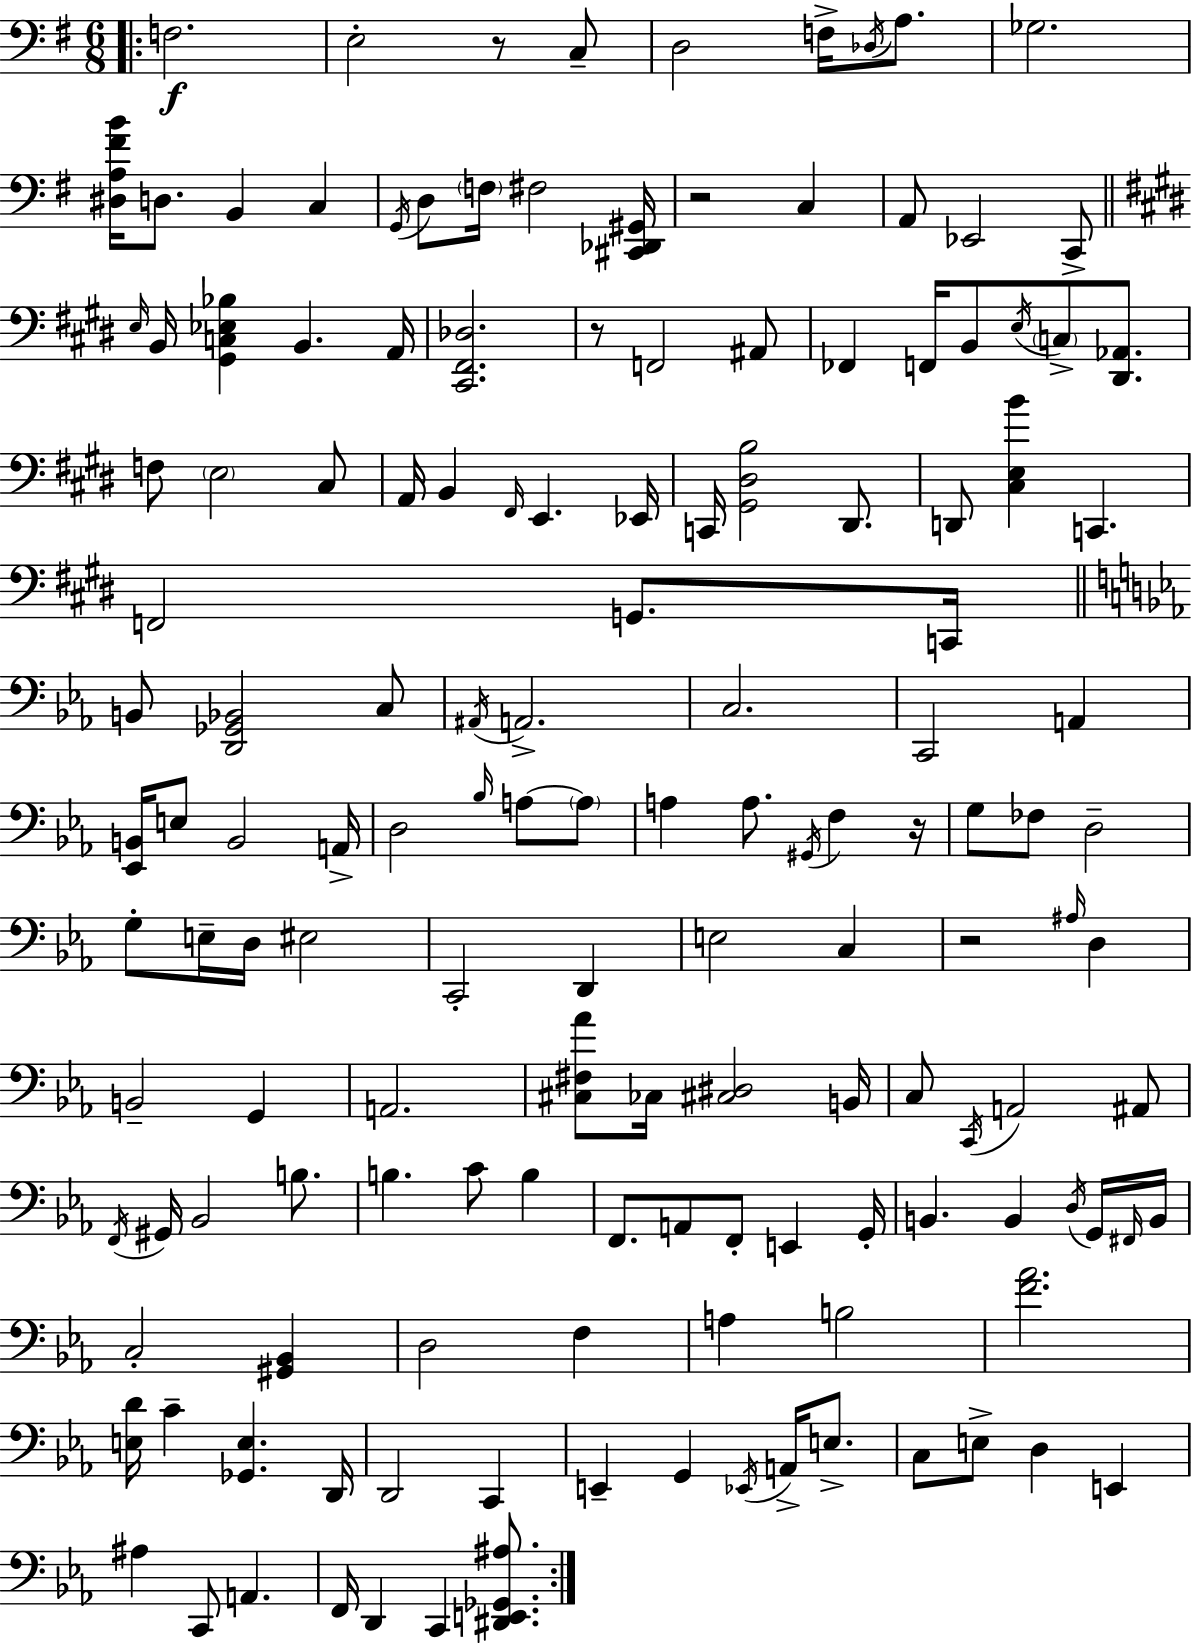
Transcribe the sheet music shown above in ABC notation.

X:1
T:
M:6/8
L:1/8
K:G clef=bass
|: !f!=F,6 | .E,4 z !tenuto!C, | D,4 !accent!=F,/2 {/_D,/2} A,3/2 | _G,6 |
[^D,A,FB]/2 =D,3/2 B,,2 C,2 | {/G,,/2} D, =F,/2 ^F,4 [^C,,_D,,^G,,]/2 | z4 C,2 | A,, _E,,4 !accent!C,, ||
K:E clef=bass
{E,/2} B,,/2 [G,,=C,_E,_B,]2 =B,,3 A,,/2 | [C,,F,,_D,]6 | z =F,,4 ^A,, | _F,,2 =F,,/2 B,, {/E,/2} !accent!=C, [D,,_A,,]3/2 |
=F, E,4 C, | A,,/2 B,,2 {F,,/2} E,,3 _E,,/2 | =C,,/2 [G,,D,B,]4 D,,3/2 | =D,, [C,E,B]2 =C,,3 |
=F,,4 =G,,3/2 =C,,/2 ||
K:Cm clef=bass
=B,, [D,,_G,,_B,,]4 C, | {/^A,,/2} !accent!=A,,6 | C,6 | C,,4 =A,,2 |
[E,,=B,,]/2 =E, =B,,4 !accent!=A,,/2 | D,4 {B,/2} =A,- =A, | =A,2 =A,3/2 {/^G,,/2} F,2 z/2 | G, _F, !tenuto!D,4 |
.G, !tenuto!=E,/2 D,/2 ^E,4 | .C,,4 D,,2 | =E,4 C,2 | z4 {^A,/2} D,2 |
!tenuto!=B,,4 G,,2 | =A,,6 | [^C,^F,A] _C,/2 [^C,^D,]4 =B,,/2 | C, {/C,,/2} =A,,4 ^A,, |
{/F,,/2} ^G,,/2 B,,4 =B,3/2 | =B,3 C =B,2 | F,,3/2 =A,, .F,, =E,,2 .G,,/2 | =B,,3 =B,,2 {/D,/2} G,,/2 {^F,,/2} =B,,/2 |
.C,4 [^G,,B,,]2 | D,4 F,2 | =A,2 =B,4 | [FA]6 |
[=E,D]/2 !tenuto!C2 [_G,,=E,]3 D,,/2 | D,,4 C,,2 | !tenuto!=E,,2 G,,2 {/_E,,/2} !accent!=A,,/2 !accent!=E,3/2 | C, !accent!=E, D,2 =E,,2 |
^A,2 C,, =A,,3 | F,,/2 D,,2 C,,2 [^D,,=E,,_G,,^A,]3/2 :|